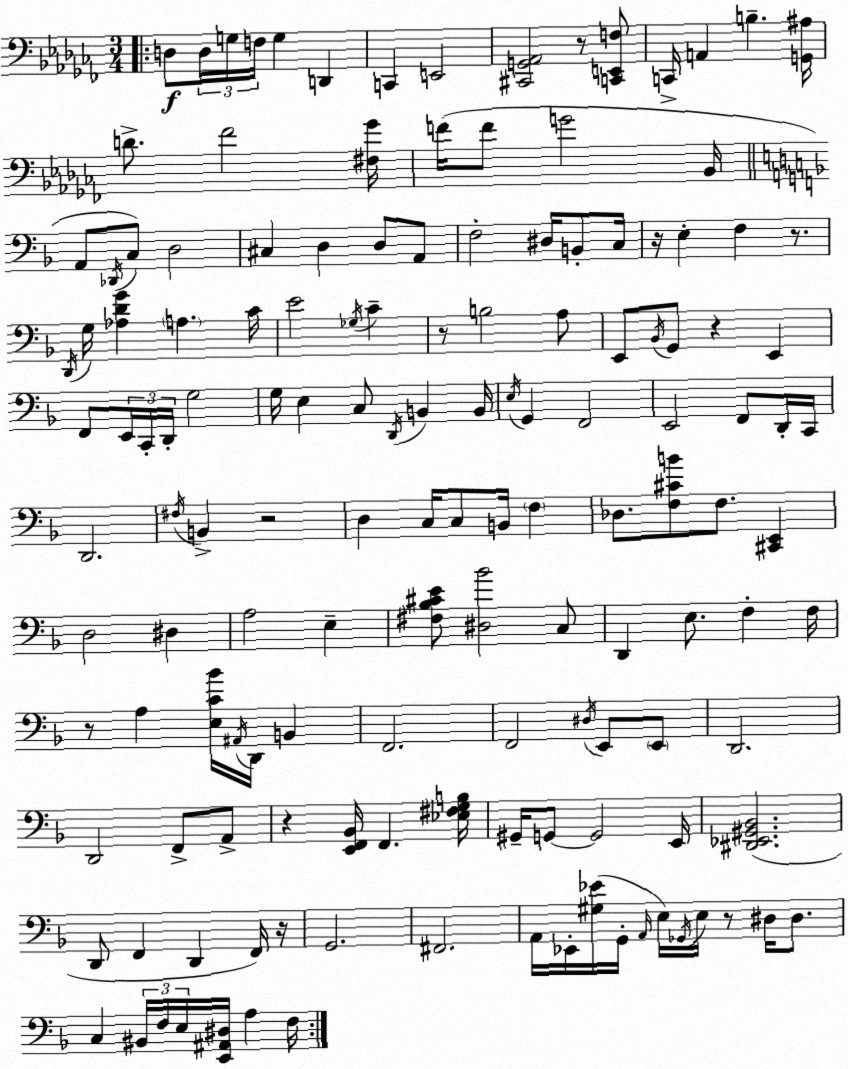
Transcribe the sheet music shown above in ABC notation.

X:1
T:
M:3/4
L:1/8
K:Abm clef=bass
|: !f!=D, (3=D,/2 =G,/2 =F,/2 =G,2 =D,,2 | =C,,2 =E,,4 | [^C,,=G,,A,,]4 z [=C,,=E,,=F,] | !accent!=C,,/2 =A,,2 !tenuto!=B,3 [=G,,^A,]/2 |
!accent!=D3/2 F4 [^F,G]/2 | (=F/2 =F =G4 B,,/2 ||
K:F clef=bass
A,, {/_D,,/2} C,) =D,4 | ^C,2 D,2 D, A,, | .F,4 ^D,/2 .=B,, C,/2 | z/2 .E,2 F,2 z3/2 |
{/D,,/2} G,/2 [_A,DG]2 =A,3 C/2 | E4 {/_G,/2} !tenuto!C2 | z =B,4 A, | E,, {/B,,/2} G,, z2 E,,2 |
F,, (3E,,/2 .C,,/2 .D,,/2 G,4 | G,/2 E,2 C, {/D,,/2} =B,,2 =B,,/2 | {/E,/2} G,,2 F,,4 | E,,4 F,, .D,,/2 C,,/2 |
D,,6 | {/^F,/2} !accent!=B,,2 z4 | D,2 C,/2 C, =B,,/2 F,2 | _D,3/2 [F,^C=B] F,3/2 [^C,,E,,]2 |
D,4 ^D,2 | A,4 !tenuto!E,2 | [^F,B,^CE] [^D,B]4 =C, | D,,2 E,3/2 .F,2 F,/2 |
z A,2 [E,CB]/2 {/^A,,/2} D,,/2 =B,,2 | F,,6 | F,,4 {/^D,/2} E,, E,, | D,,6 |
D,,4 !accent!F,, !accent!A,, | z2 [E,,F,,B,,]/2 F,,3 [_E,^F,G,=B,]/2 | !tenuto!^G,,/2 =G,,- =G,,4 E,,/2 | ([^D,,_E,,^G,,B,,]6 |
D,, F,,2 D,,2 F,,/2) z/2 | G,,6 | ^F,,6 | A,,/2 ._E,,/2 ([^G,_E]/2 .=G,,/2 {A,,/2} =E,/2) {/_G,,/2} =E,/2 z ^D,/2 ^D,3/2 |
C,2 (3^B,,/2 F,/2 E,/2 [E,,^A,,^D,]/2 =A,2 F,/2 :|